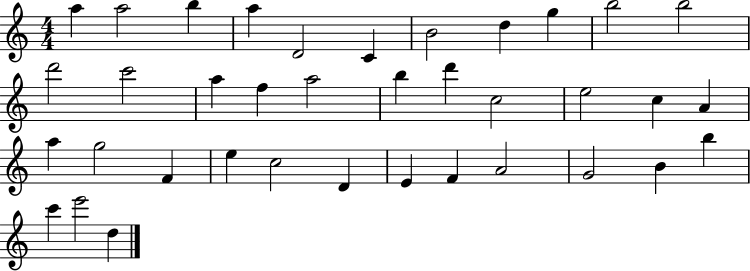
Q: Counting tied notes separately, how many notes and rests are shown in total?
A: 37